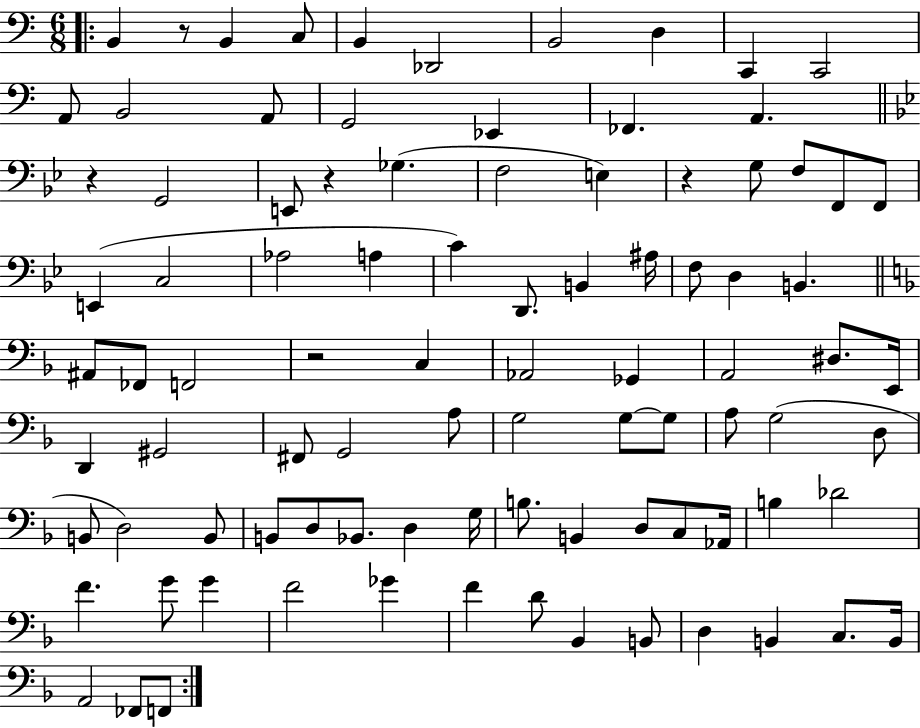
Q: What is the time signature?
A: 6/8